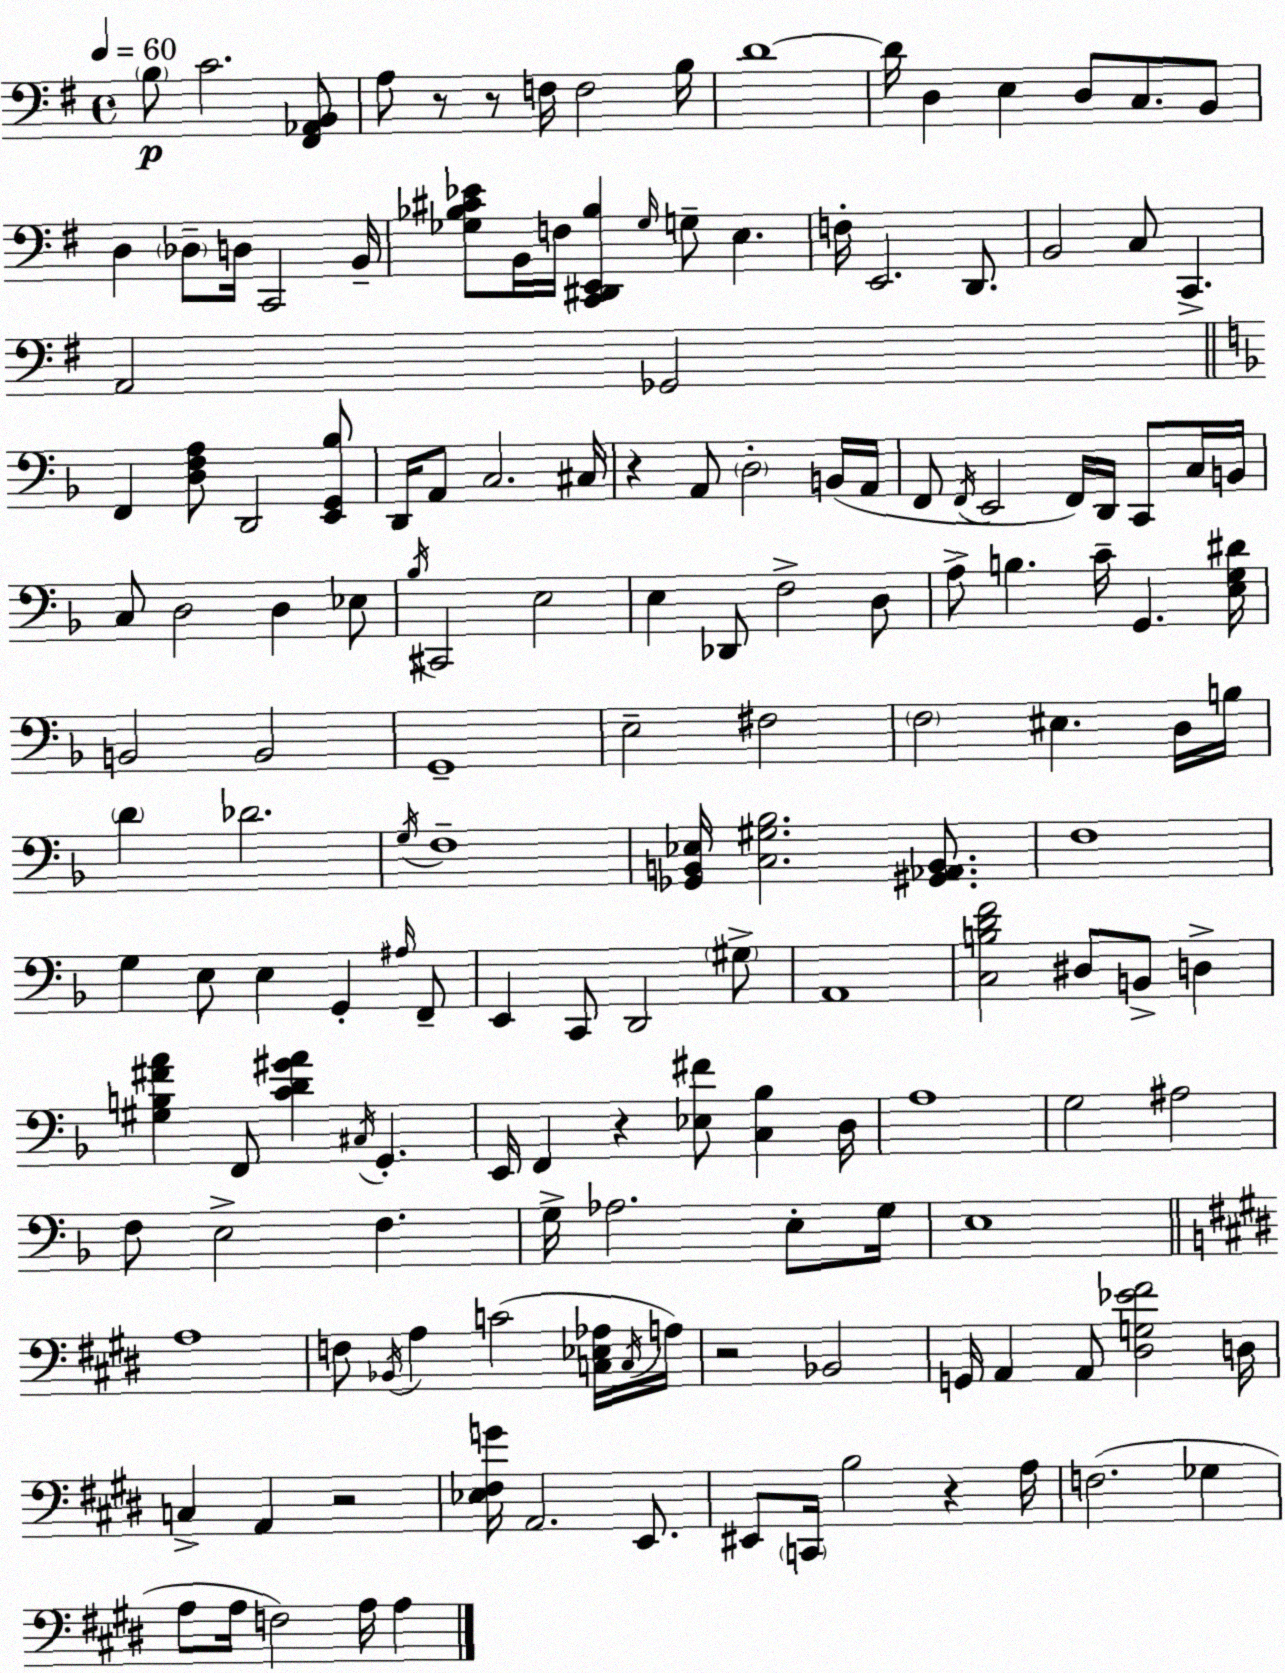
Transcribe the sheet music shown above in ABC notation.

X:1
T:
M:C
L:1/8
Q:1/4=60
K:G clef=bass
!p!B, C6 [F,,_A,,B,,] | A, z z =F,/2 =F,4 B,/2 | D8- | D/2 D,2 E,2 D, C,3/2 B,, |
D,2 !tenuto!_D, =D,/2 C,,4 !tenuto!B,,/2 | [_G,_B,^C_E] =B,,/2 =F,/2 [=C,,^D,,=E,,_B,]2 {_G,/2} !tenuto!=G, =E,3 | .=F,/2 E,,6 D,,3/2 | B,,4 C, !accent!C,,3 |
A,,4 _G,,4 ||
K:F clef=bass
F,,2 [D,F,A,] D,,4 [E,,G,,B,] | D,,/2 A,, C,6 ^C,/2 | z2 A,, .D,4 (=B,,/2 A,,/2 | F,, {/F,,/2} E,,4 F,,/2) D,,/2 C,, C,/2 =B,,/2 |
C, D,4 D,2 _E, | {/B,/2} ^C,,4 E,4 | E,2 _D,, !accent!F,4 =D, | !accent!A, =B,3 !tenuto!C/2 G,,3 [E,G,^D]/2 |
=B,,4 =B,,4 | !tenuto!G,,8 | !tenuto!E,4 ^F,4 | F,4 ^E,3 D,/2 =B,/2 |
D2 _D6 | {/G,/2} !tenuto!F,8 | [_G,,=B,,_E,]/2 [C,^G,_B,]6 [^G,,_A,,=B,,]3/2 | F,8 |
G,2 E, E,2 .G,,2 {^A,/2} !tenuto!F,, | E,,2 C,, D,,4 !accent!^G, | A,,8 | [C,=B,DF]4 ^D, !accent!=B,, !accent!=D,2 |
[^G,=B,^FA]2 =F,, [CD^GA]2 {/^C,/2} .=G,,3 | E,,/2 F,,2 z2 [_E,^F] [C,B,]2 D,/2 | A,8 | G,4 ^A,4 |
F, !accent!E,4 F,3 | !accent!G,/2 _A,6 .E, G,/2 | E,8 ||
K:E clef=bass
A,8 | =F, {/_B,,/2} A,2 (=C4 [=C,_E,_A,]/2 {/=C,/2} =A,/2) | z4 _B,,4 | =G,,/2 A,,2 A,, [D,=G,_EF]4 =D,/2 |
!accent!=C,2 A,,2 z4 | [_E,F,=G]/2 A,,6 =E,,3/2 | ^E,, =C,,/2 B,4 z2 A,/2 | (=F,6 _G,2 |
A, A,/2 =F,4) A,/2 A,2 |]